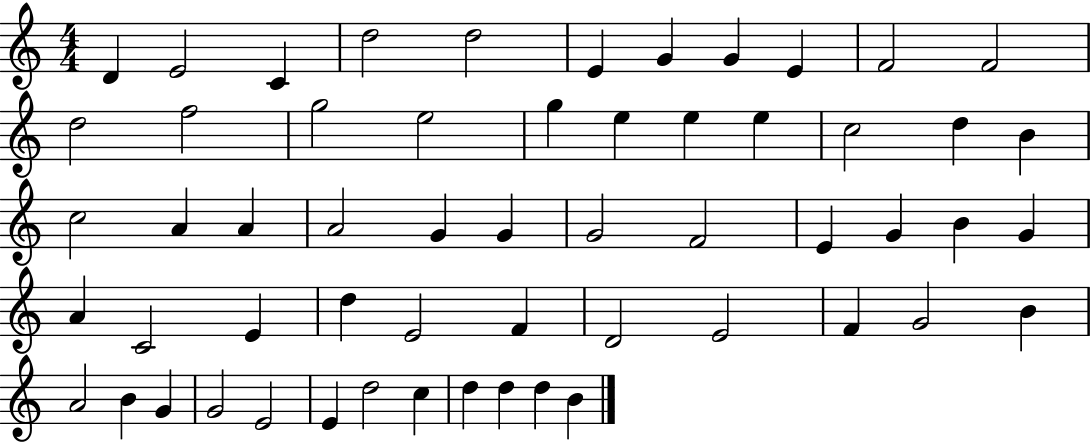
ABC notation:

X:1
T:
M:4/4
L:1/8
K:C
D2 E4 C2 | d4 d4 | E2 G2 G2 E2 | F4 F4 |
d4 f4 | g4 e4 | g2 e2 e2 e2 | c4 d2 B2 |
c4 A2 A2 | A4 G2 G2 | G4 F4 | E2 G2 B2 G2 |
A2 C4 E2 | d2 E4 F2 | D4 E4 | F2 G4 B2 |
A4 B2 G2 | G4 E4 | E2 d4 c2 | d2 d2 d2 B2 |]